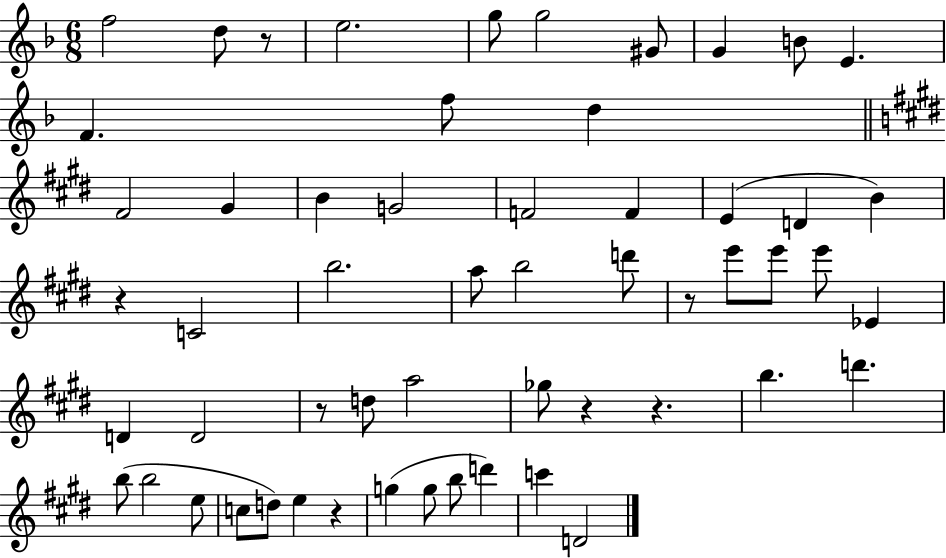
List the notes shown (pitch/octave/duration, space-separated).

F5/h D5/e R/e E5/h. G5/e G5/h G#4/e G4/q B4/e E4/q. F4/q. F5/e D5/q F#4/h G#4/q B4/q G4/h F4/h F4/q E4/q D4/q B4/q R/q C4/h B5/h. A5/e B5/h D6/e R/e E6/e E6/e E6/e Eb4/q D4/q D4/h R/e D5/e A5/h Gb5/e R/q R/q. B5/q. D6/q. B5/e B5/h E5/e C5/e D5/e E5/q R/q G5/q G5/e B5/e D6/q C6/q D4/h